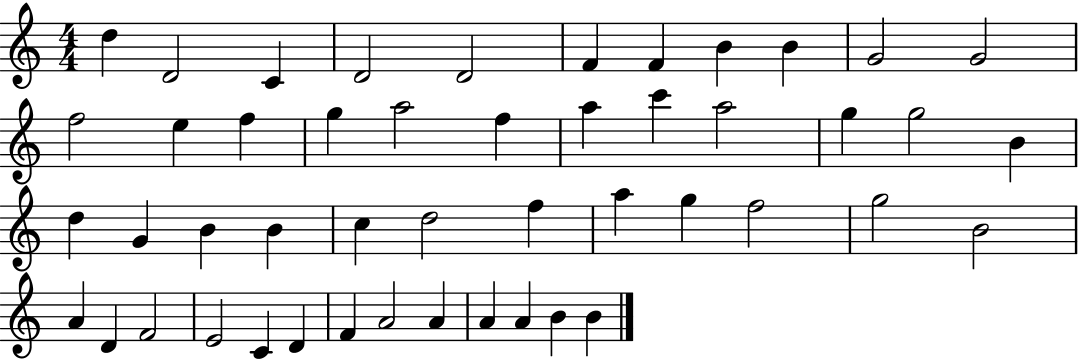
D5/q D4/h C4/q D4/h D4/h F4/q F4/q B4/q B4/q G4/h G4/h F5/h E5/q F5/q G5/q A5/h F5/q A5/q C6/q A5/h G5/q G5/h B4/q D5/q G4/q B4/q B4/q C5/q D5/h F5/q A5/q G5/q F5/h G5/h B4/h A4/q D4/q F4/h E4/h C4/q D4/q F4/q A4/h A4/q A4/q A4/q B4/q B4/q